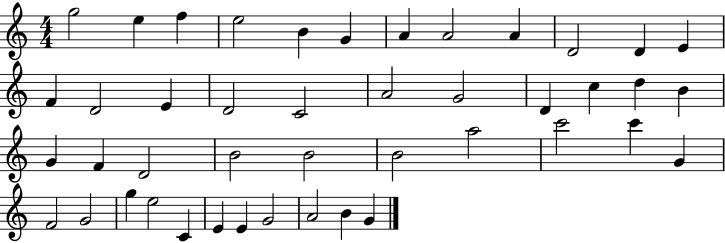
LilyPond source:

{
  \clef treble
  \numericTimeSignature
  \time 4/4
  \key c \major
  g''2 e''4 f''4 | e''2 b'4 g'4 | a'4 a'2 a'4 | d'2 d'4 e'4 | \break f'4 d'2 e'4 | d'2 c'2 | a'2 g'2 | d'4 c''4 d''4 b'4 | \break g'4 f'4 d'2 | b'2 b'2 | b'2 a''2 | c'''2 c'''4 g'4 | \break f'2 g'2 | g''4 e''2 c'4 | e'4 e'4 g'2 | a'2 b'4 g'4 | \break \bar "|."
}